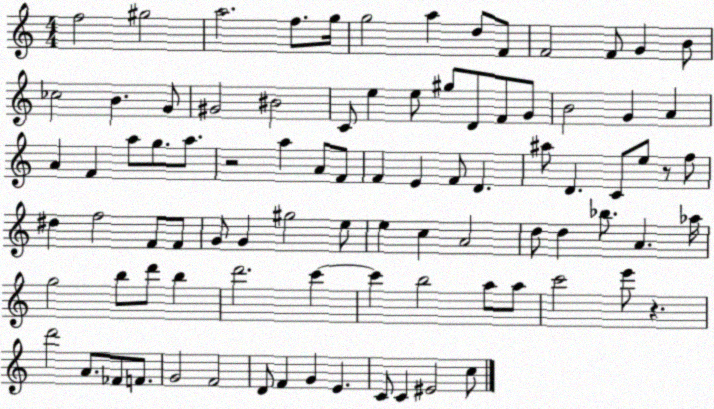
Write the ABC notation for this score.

X:1
T:
M:4/4
L:1/8
K:C
f4 ^g4 | a6 f3/2 g/2 | g4 a2 d F | F4 F G2 B |
_c4 B3 G | ^G4 ^B4 | C e2 e ^g D F =G | B4 G2 A2 |
A2 F2 a g3/2 a3/2 | z4 a2 A F | F2 E2 F D3 | ^a D3 C e z f |
^d2 f4 F F | G G2 ^g4 e | e2 c2 A4 | d d2 _b3/2 A3 _a/2 |
g4 b d' b2 | d'6 c'2- | c'2 b4 a a | c'4 e' z3 |
d'4 A3/2 _F =F3/2 | G4 F4 | D F2 G2 E3 | C C2 ^E4 c |]